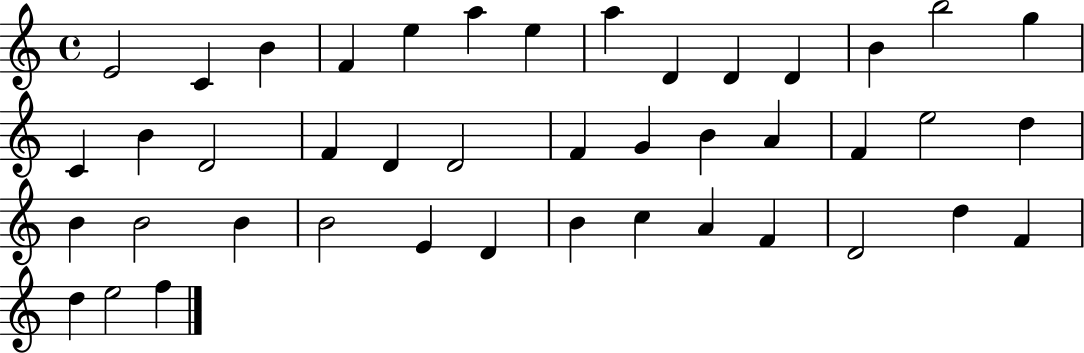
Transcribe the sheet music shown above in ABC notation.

X:1
T:
M:C
L:1/8
K:C
E4 C2 B2 | F2 e2 a2 e2 | a2 D2 D2 D2 | B2 b4 g2 |
C2 B2 D4 | F2 D2 D4 | F2 G2 B2 A2 | F2 e4 d2 |
B2 B4 B2 | B4 E2 D2 | B2 c2 A2 F2 | D4 d2 F2 |
d2 e4 f2 |]